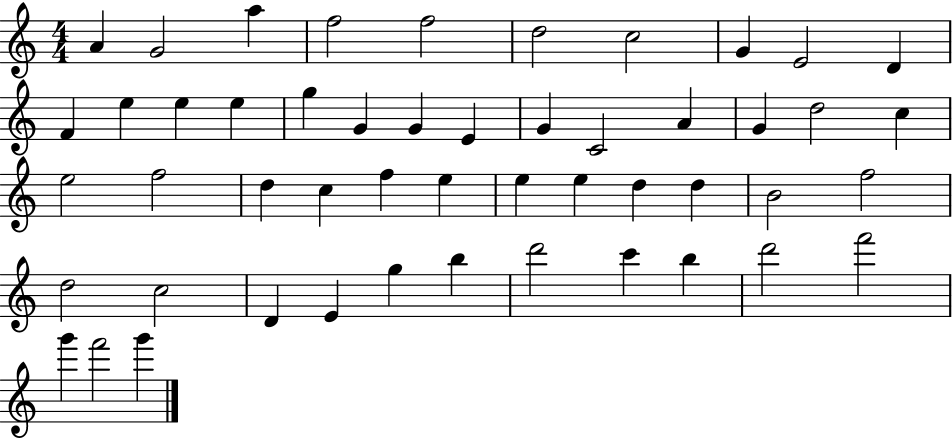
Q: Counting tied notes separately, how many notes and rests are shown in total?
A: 50